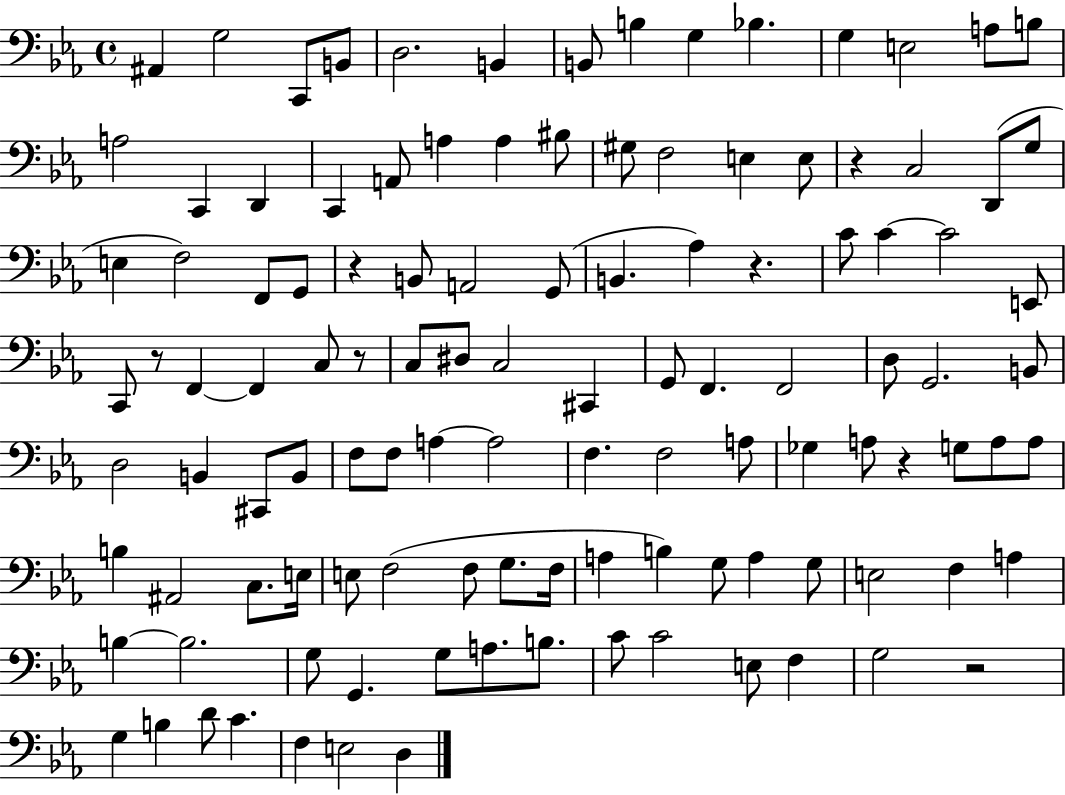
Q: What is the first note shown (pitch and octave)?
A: A#2